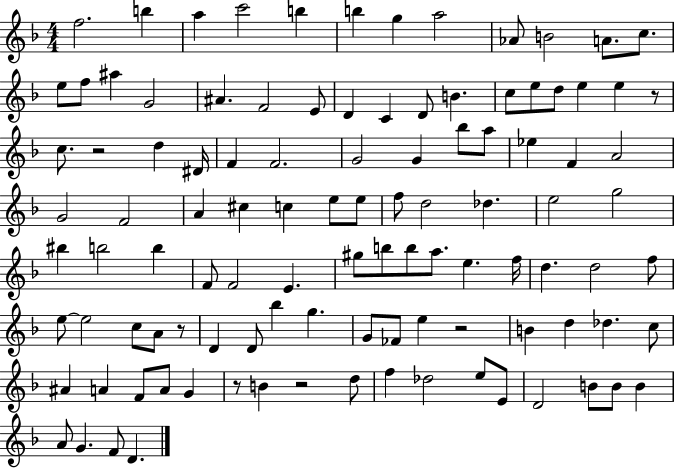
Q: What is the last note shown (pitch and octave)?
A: D4